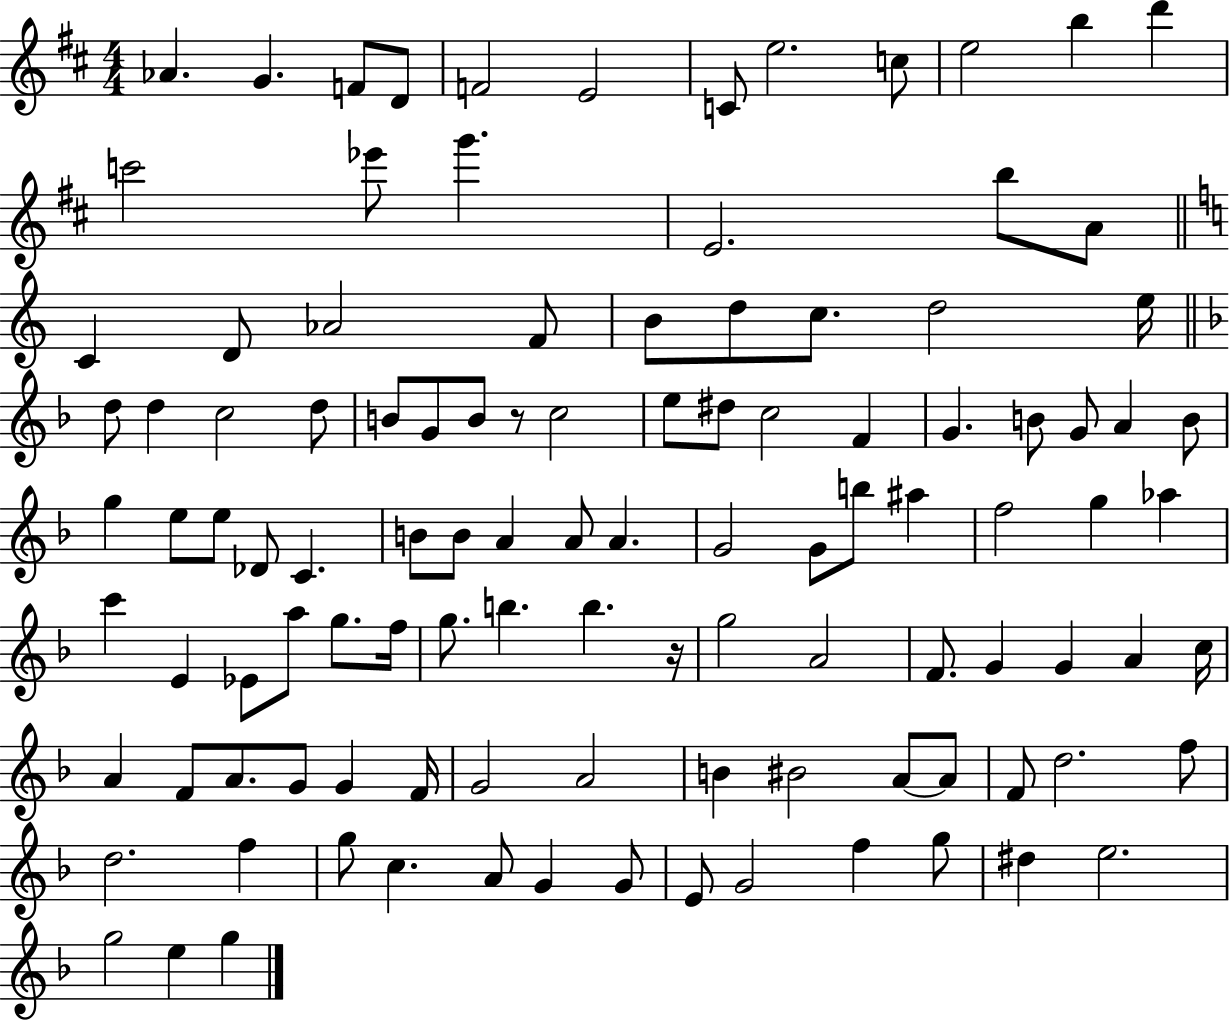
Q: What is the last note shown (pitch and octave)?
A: G5